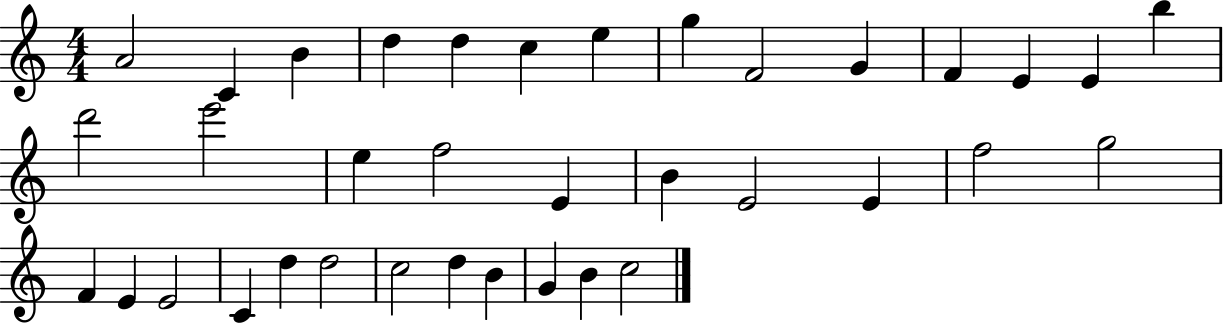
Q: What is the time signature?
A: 4/4